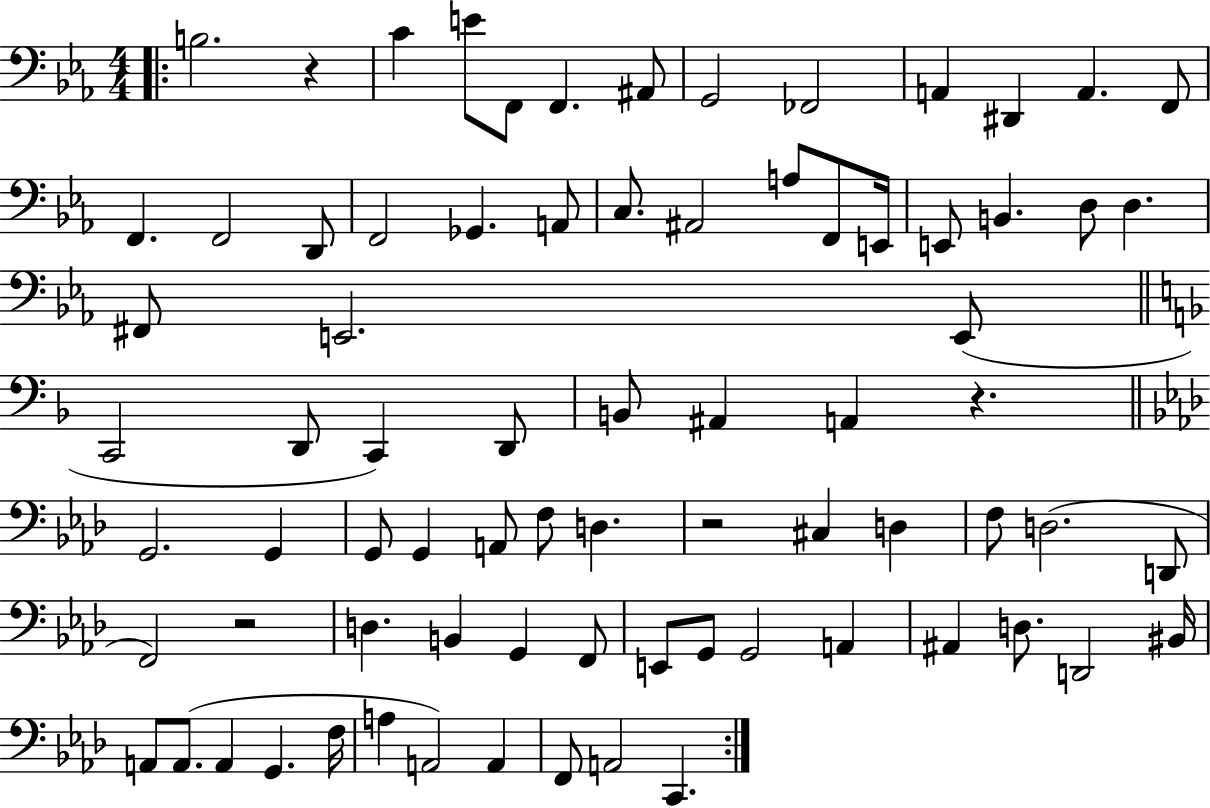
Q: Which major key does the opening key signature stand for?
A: Eb major